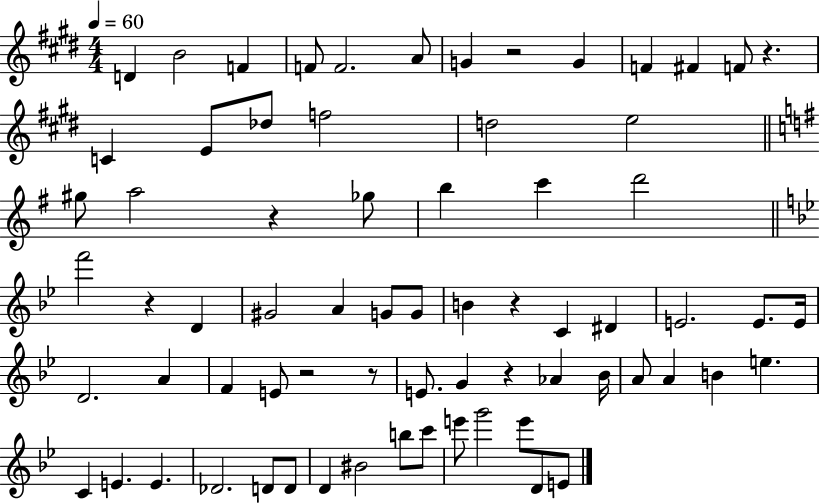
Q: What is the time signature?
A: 4/4